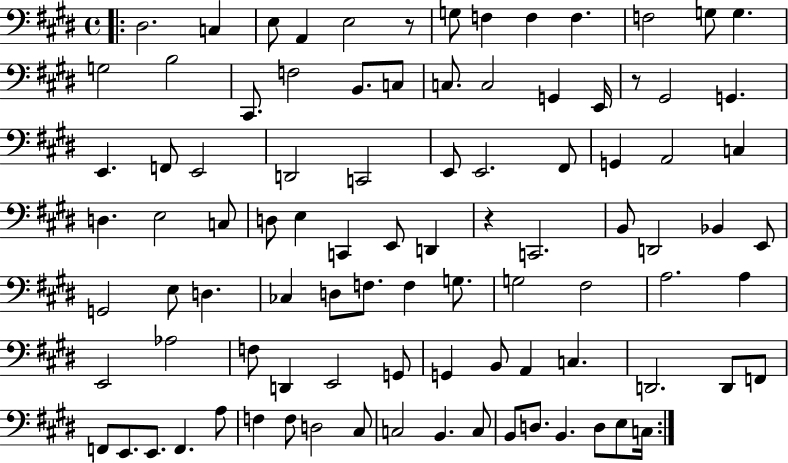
X:1
T:
M:C
L:1/8
K:E clef=bass
|: D,6 =C,2 | E, A,,2 E,4 z | =G, =F,2 =F,2 =F,3 | =F,4 =G, =G,3 |
=G,4 B,4 | C,,3/2 =F,4 B,,3/2 =C, | =C,3/2 =C,4 =G,,2 E,,/2 | z G,,4 =G,,3 |
E,,3 =F,, E,,4 | =D,,4 =C,,4 | E,, E,,6 F,, | =G,,2 A,,4 =C,2 |
=D,3 E,4 =C, | =D, E,2 =C,,2 E,, =D,,2 | z2 =C,,6 | B,, =D,,4 _B,,2 E,, |
=G,,4 E, =D,3 | _C,2 =D, =F,3/2 =F,2 =G,3/2 | =G,4 F,4 | A,6 A,2 |
E,,4 _A,4 | =F, =D,,2 E,,4 =G,, | =G,,2 B,, A,,2 =C,3 | =D,,6 =D,, =F,, |
=F,, E,,3/2 E,,3/2 =F,,3 A, | =F,2 =F, =D,4 C, | =C,4 B,,3 =C, | B,, =D,3/2 B,,3 =D, E, =C,/2 :|